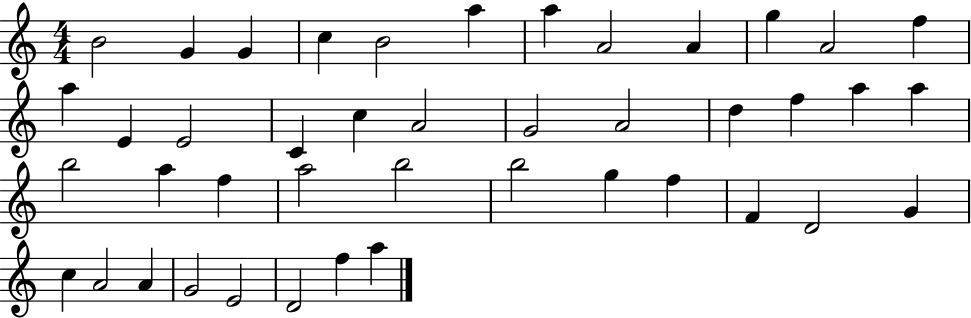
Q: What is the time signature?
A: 4/4